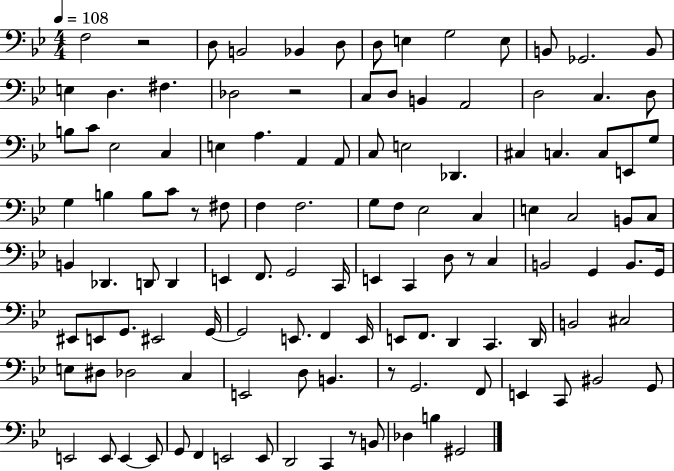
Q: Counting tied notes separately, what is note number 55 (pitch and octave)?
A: B2